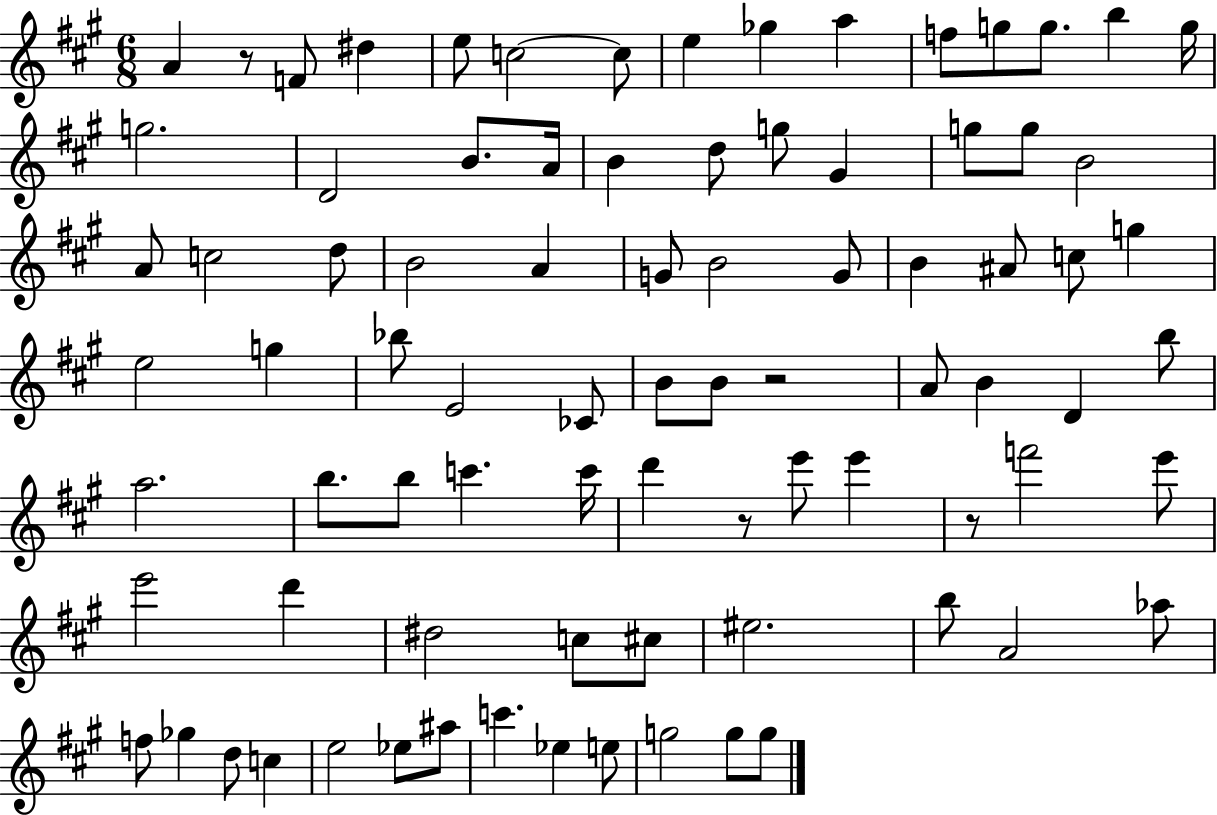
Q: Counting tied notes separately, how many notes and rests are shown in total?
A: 84